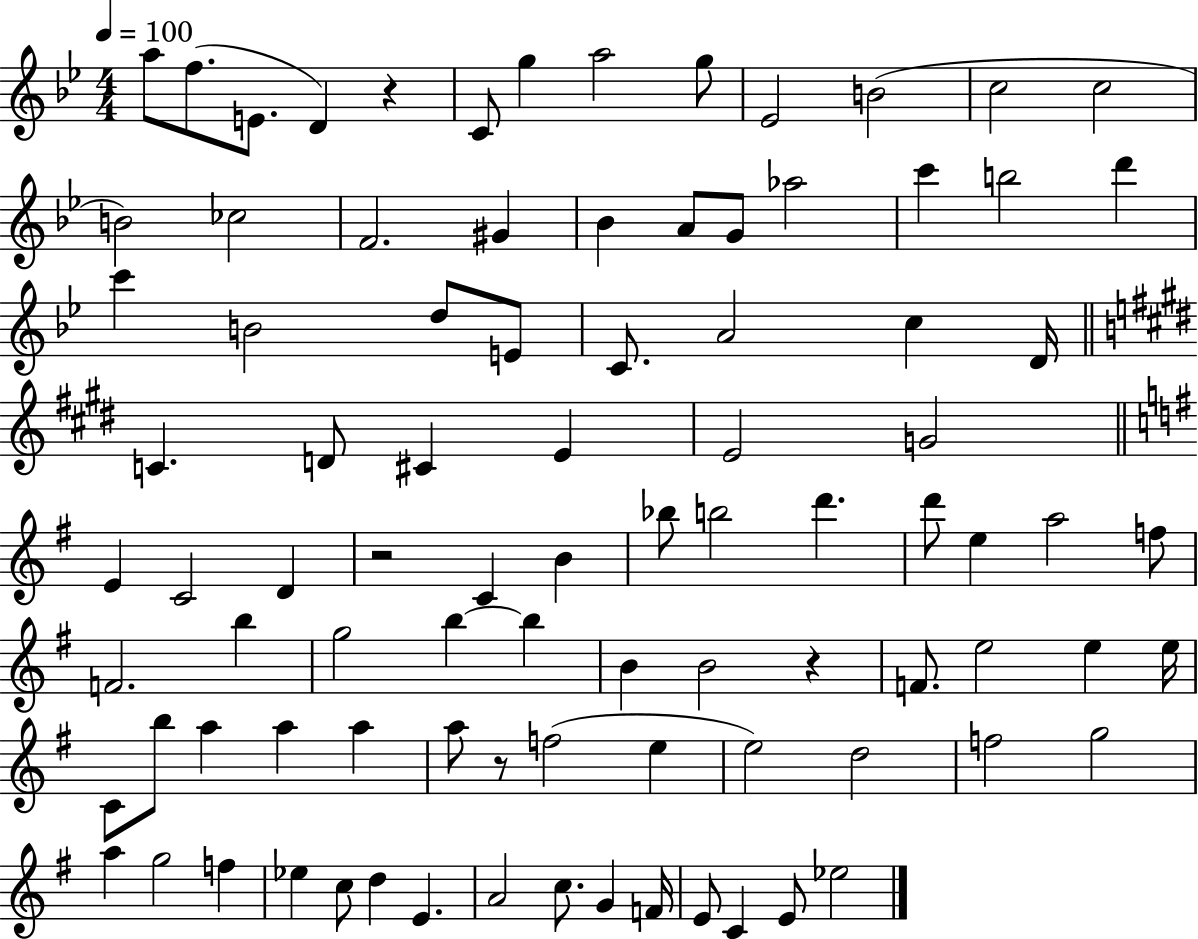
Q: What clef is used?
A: treble